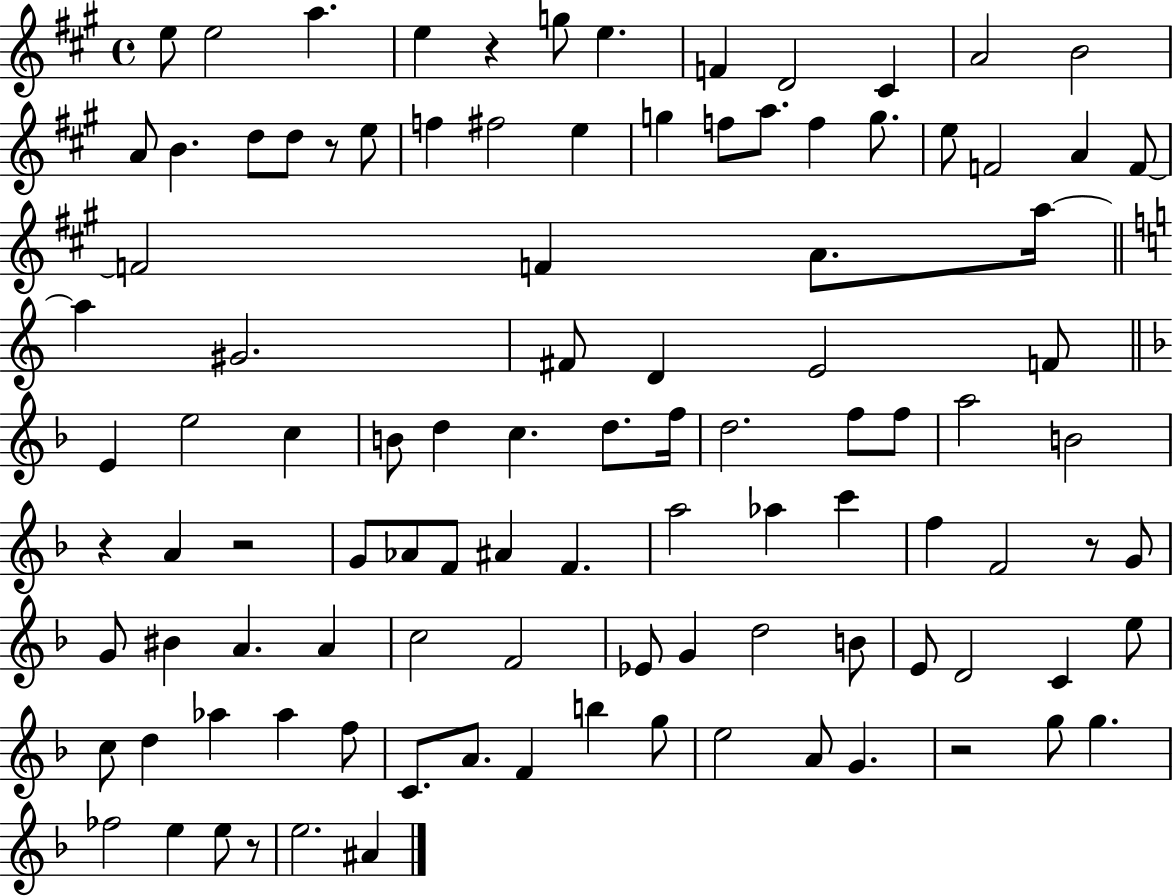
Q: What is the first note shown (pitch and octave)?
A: E5